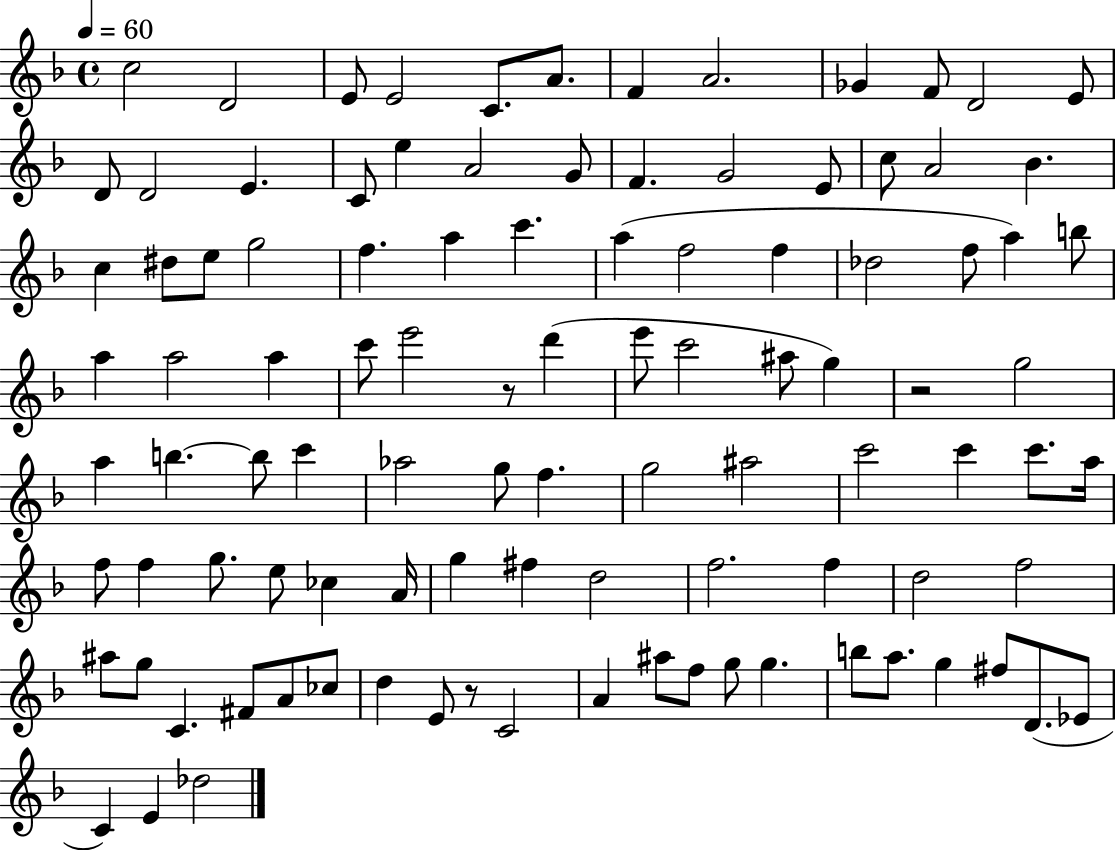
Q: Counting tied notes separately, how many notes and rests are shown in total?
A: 102